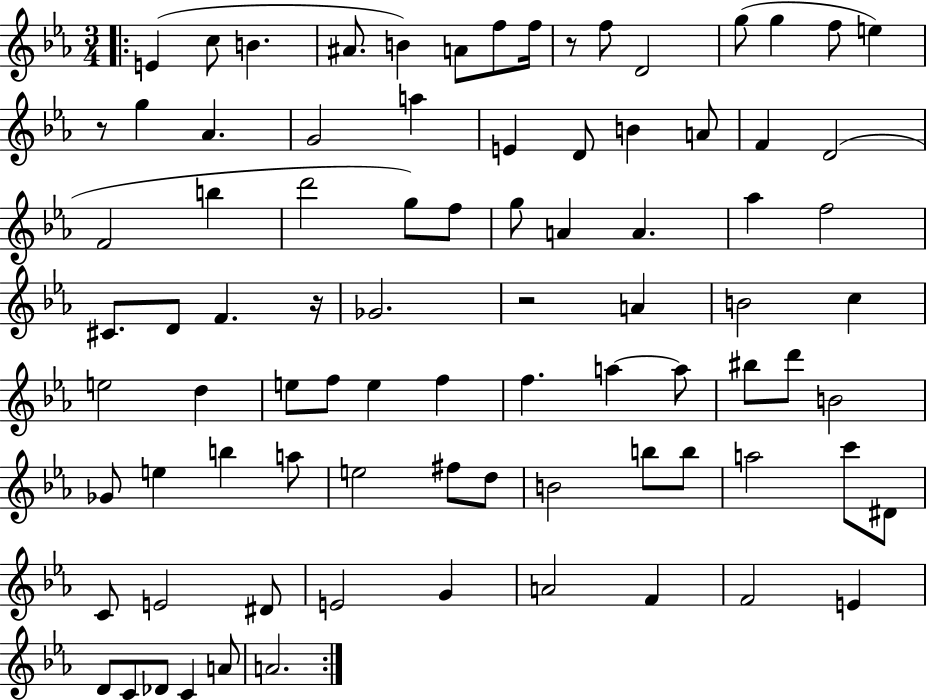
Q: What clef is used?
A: treble